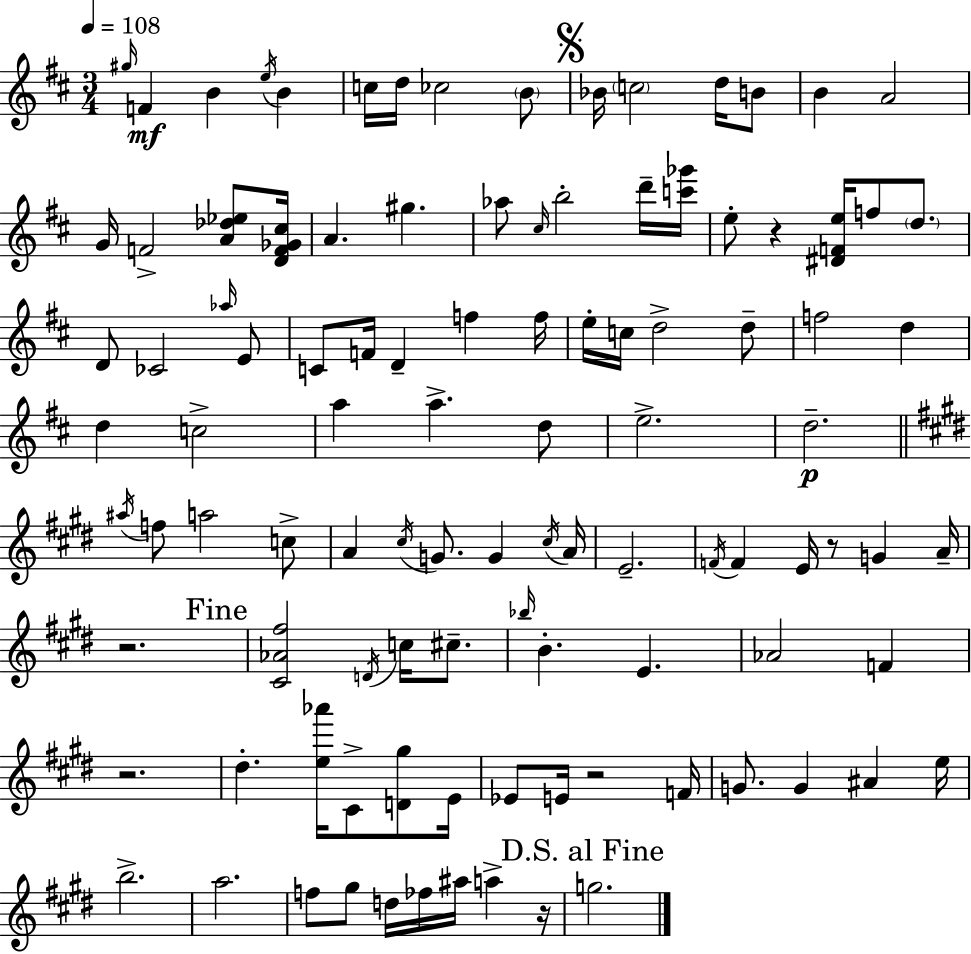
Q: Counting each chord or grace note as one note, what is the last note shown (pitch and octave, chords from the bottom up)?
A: G5